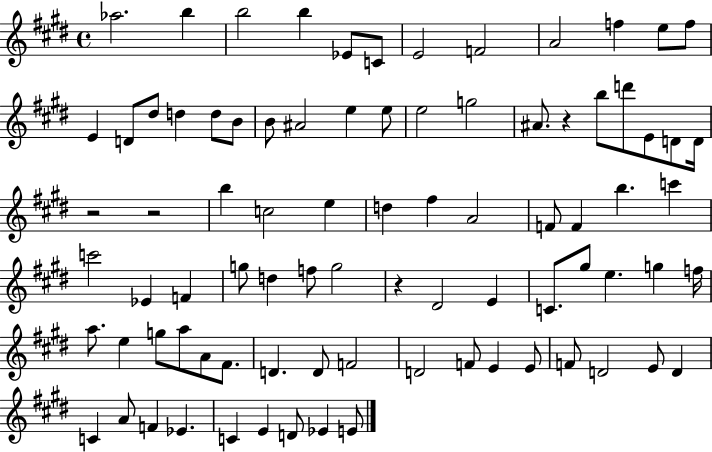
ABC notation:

X:1
T:
M:C
L:1/8
K:E
_a6 b2 | b4 b2 _E =C | E4 =F4 | A4 =f2 e =f |
E2 =D ^d =d2 =d B | B ^A4 e2 e | e4 =g4 | ^A3/2 z2 b =d' E =D =D/2 |
z4 z4 | b2 =c4 e2 | =d2 f2 A4 | =F =F2 b3 =c'2 |
=c'4 _E2 =F2 | =g =d2 =f =g4 | z2 D4 E2 | =C3/2 g e3 =g2 =f/2 |
a3/2 e2 =g a A F3/2 | =D3 =D =F4 | =D4 =F E2 E | =F =D4 E =D2 |
=C2 A =F2 _E3 | =C2 E2 =D _E2 =E |]